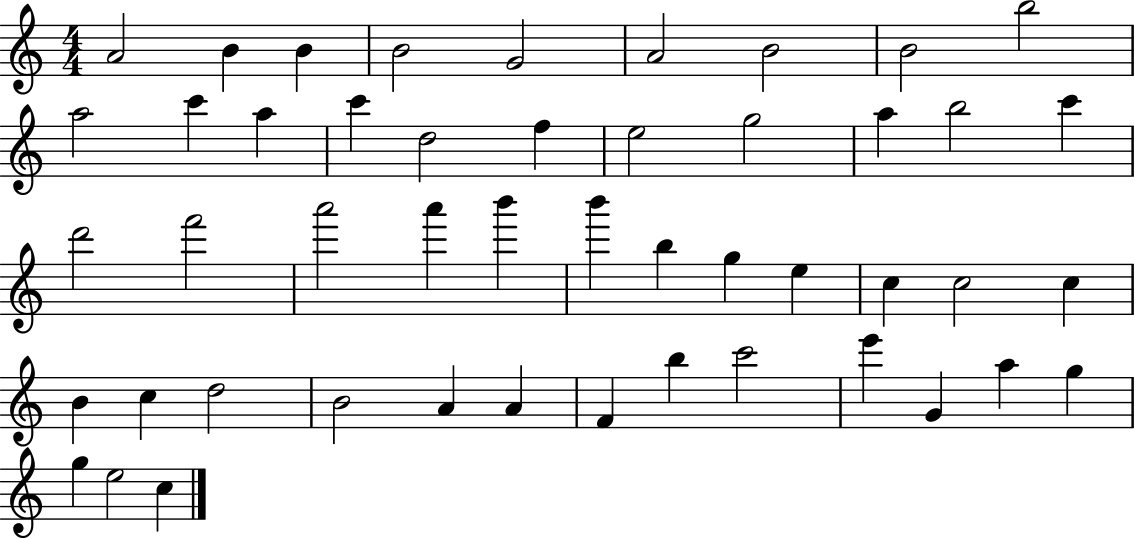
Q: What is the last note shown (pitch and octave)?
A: C5